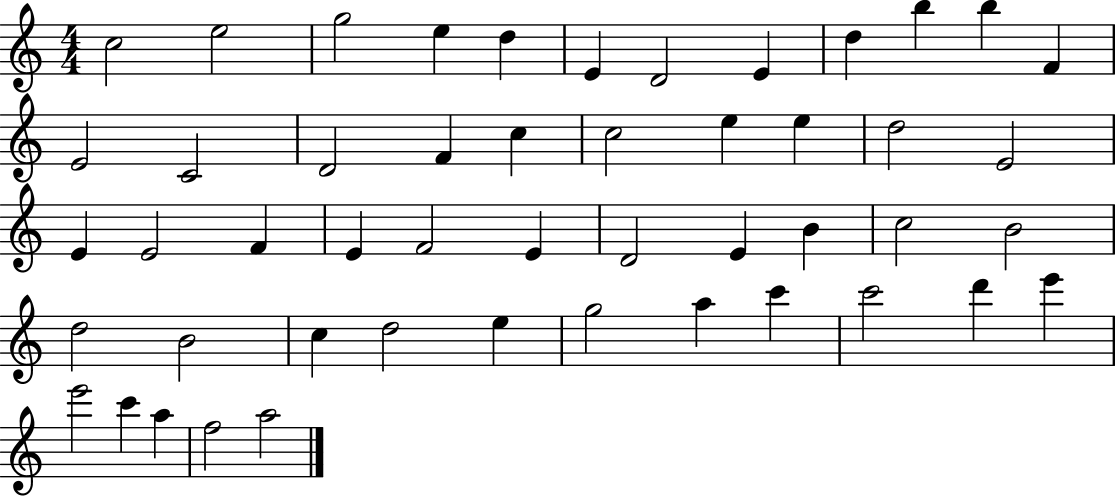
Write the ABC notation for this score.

X:1
T:
M:4/4
L:1/8
K:C
c4 e4 | g4 e2 d2 | E2 D4 E2 | d2 b2 b2 F2 |
E4 C4 | D4 F2 c2 | c4 e2 e2 | d4 E4 |
E2 E4 F2 | E2 F4 E2 | D4 E2 B2 | c4 B4 |
d4 B4 | c2 d4 e2 | g4 a2 c'2 | c'4 d'2 e'2 |
e'4 c'2 a2 | f4 a4 |]